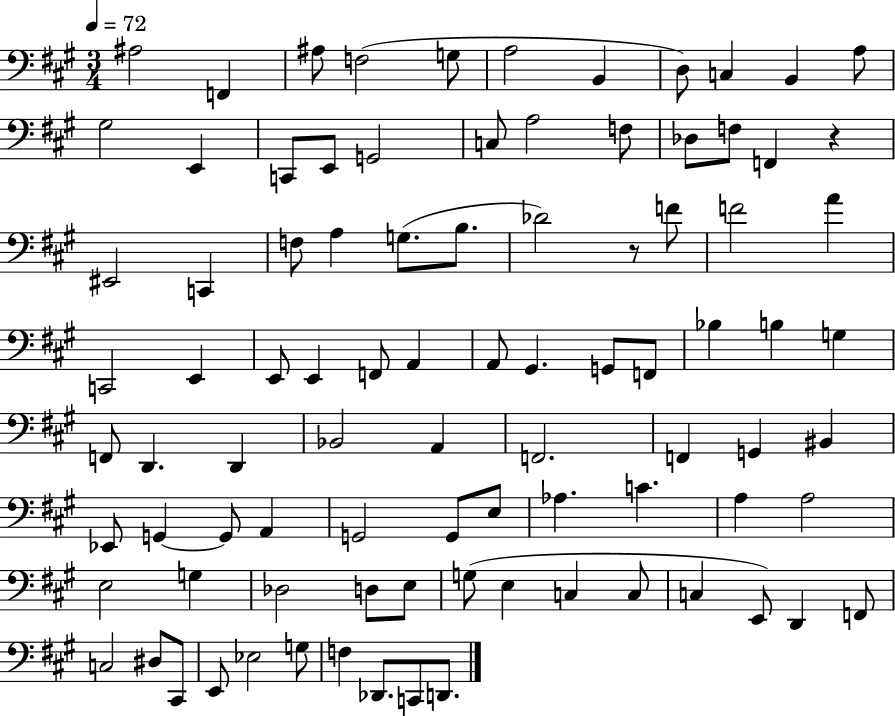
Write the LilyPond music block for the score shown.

{
  \clef bass
  \numericTimeSignature
  \time 3/4
  \key a \major
  \tempo 4 = 72
  ais2 f,4 | ais8 f2( g8 | a2 b,4 | d8) c4 b,4 a8 | \break gis2 e,4 | c,8 e,8 g,2 | c8 a2 f8 | des8 f8 f,4 r4 | \break eis,2 c,4 | f8 a4 g8.( b8. | des'2) r8 f'8 | f'2 a'4 | \break c,2 e,4 | e,8 e,4 f,8 a,4 | a,8 gis,4. g,8 f,8 | bes4 b4 g4 | \break f,8 d,4. d,4 | bes,2 a,4 | f,2. | f,4 g,4 bis,4 | \break ees,8 g,4~ g,8 a,4 | g,2 g,8 e8 | aes4. c'4. | a4 a2 | \break e2 g4 | des2 d8 e8 | g8( e4 c4 c8 | c4 e,8) d,4 f,8 | \break c2 dis8 cis,8 | e,8 ees2 g8 | f4 des,8. c,8 d,8. | \bar "|."
}